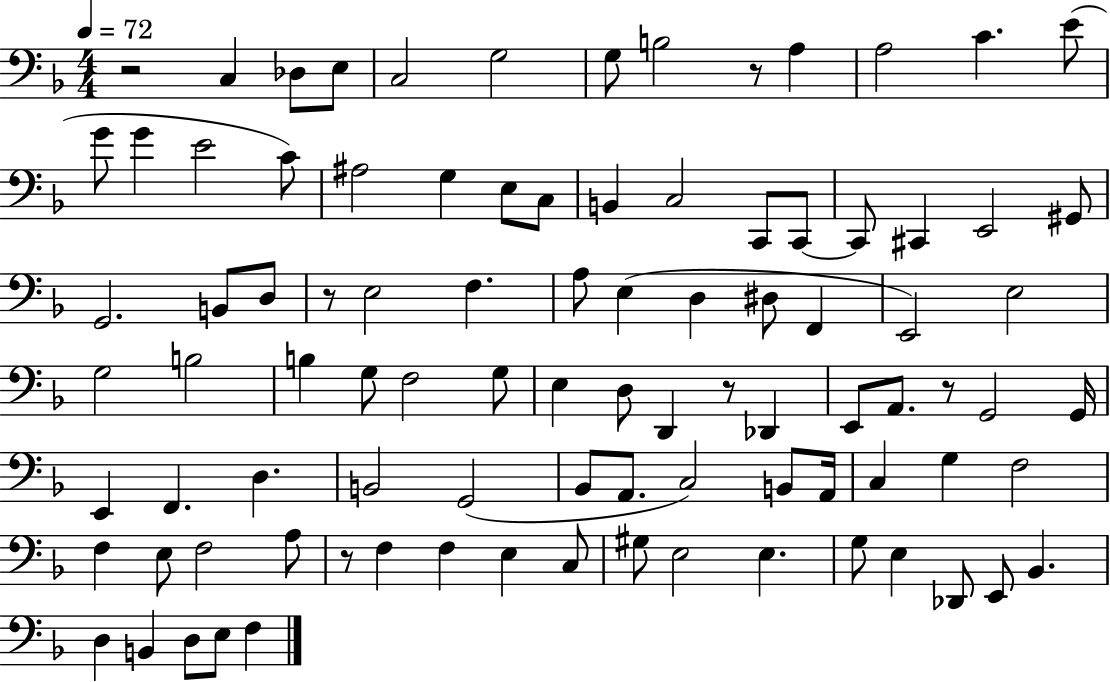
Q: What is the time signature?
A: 4/4